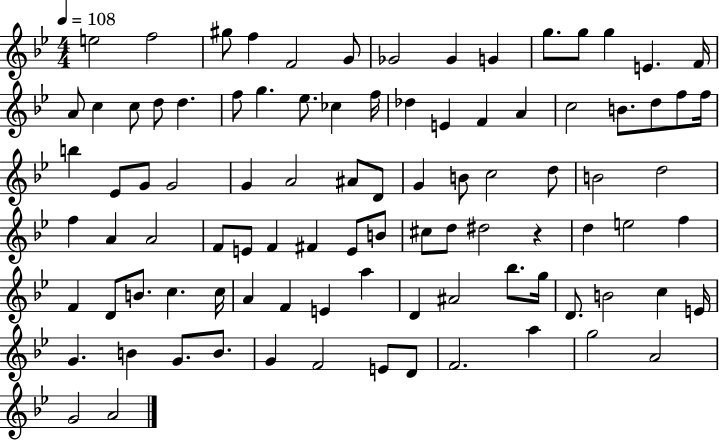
{
  \clef treble
  \numericTimeSignature
  \time 4/4
  \key bes \major
  \tempo 4 = 108
  e''2 f''2 | gis''8 f''4 f'2 g'8 | ges'2 ges'4 g'4 | g''8. g''8 g''4 e'4. f'16 | \break a'8 c''4 c''8 d''8 d''4. | f''8 g''4. ees''8. ces''4 f''16 | des''4 e'4 f'4 a'4 | c''2 b'8. d''8 f''8 f''16 | \break b''4 ees'8 g'8 g'2 | g'4 a'2 ais'8 d'8 | g'4 b'8 c''2 d''8 | b'2 d''2 | \break f''4 a'4 a'2 | f'8 e'8 f'4 fis'4 e'8 b'8 | cis''8 d''8 dis''2 r4 | d''4 e''2 f''4 | \break f'4 d'8 b'8. c''4. c''16 | a'4 f'4 e'4 a''4 | d'4 ais'2 bes''8. g''16 | d'8. b'2 c''4 e'16 | \break g'4. b'4 g'8. b'8. | g'4 f'2 e'8 d'8 | f'2. a''4 | g''2 a'2 | \break g'2 a'2 | \bar "|."
}